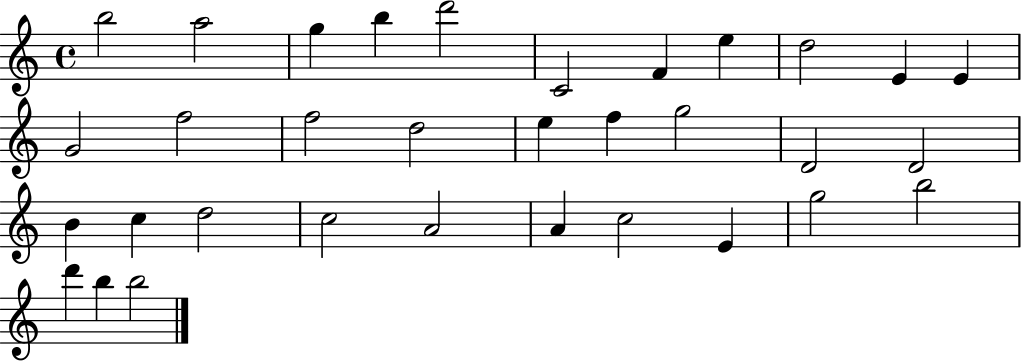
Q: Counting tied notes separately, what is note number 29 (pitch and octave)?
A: G5